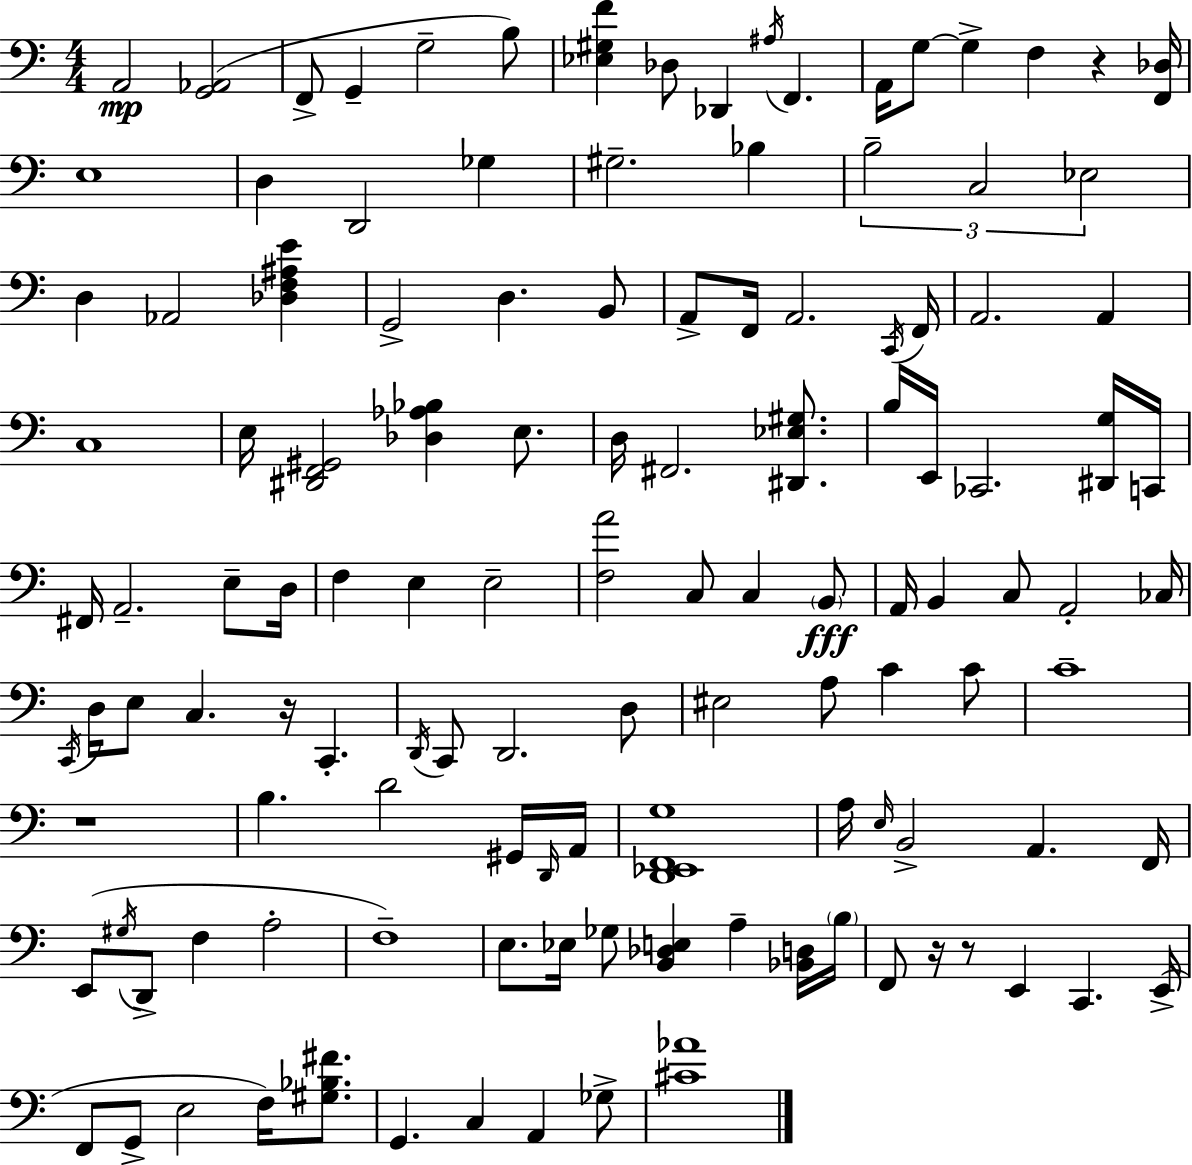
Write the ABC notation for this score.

X:1
T:
M:4/4
L:1/8
K:C clef=bass
!mp!A,,4 ([G,,_A,,]4 | !accent!F,, !tenuto!G,,2 !tenuto!G,4 B,) | [_E,^G,F]2 _D, _D,,2 {/^A,/2} F,,3 | A,,/2 G,- !accent!G,2 F,2 z2 [F,,_D,]/2 |
E,8 | D,2 D,,4 _G,2 | !tenuto!^G,6 _B,2 | (3!tenuto!B,4 C,4 _E,4 |
D,2 _A,,4 [_D,F,^A,E]2 | !accent!G,,4 D,3 B,, | !accent!A,, F,,/2 A,,6 {/C,,/2} F,,/2 | A,,6 A,,2 |
C,8 | E,/2 [^D,,F,,^G,,]4 [_D,_A,_B,]2 E,3/2 | D,/2 ^F,,6 [^D,,_E,^G,]3/2 | B,/2 E,,/2 _C,,6 [^D,,G,]/2 =C,,/2 |
^F,,/2 !tenuto!A,,6 !tenuto!E, D,/2 | F,2 E,2 !tenuto!E,4 | [F,A]4 C, C,2 !fff!B,, | A,,/2 B,,2 C, .A,,4 _C,/2 |
{/C,,/2} D,/2 E, C,3 z/2 .C,,3 | {/D,,/2} C,, D,,6 D, | ^E,4 A, C2 C | !tenuto!C8 |
z8 | B,3 D4 ^G,,/2 {D,,/2} A,,/2 | [D,,_E,,F,,G,]8 | A,/2 {E,/2} !accent!B,,4 A,,3 F,,/2 |
(E,, {/^G,/2} !accent!D,, F,2 .A,4 | !tenuto!F,8) | E,3/2 _E,/2 _G, [B,,_D,=E,]2 !tenuto!A,2 [_B,,=D,]/2 =B,/2 | F,, z/2 z E,,2 C,,3 (!accent!E,,/2 |
F,, !accent!G,, E,4 F,/2) [^G,_B,^F]3/2 | G,,3 C,2 A,,2 !accent!_G, | [^C_A]8 |]